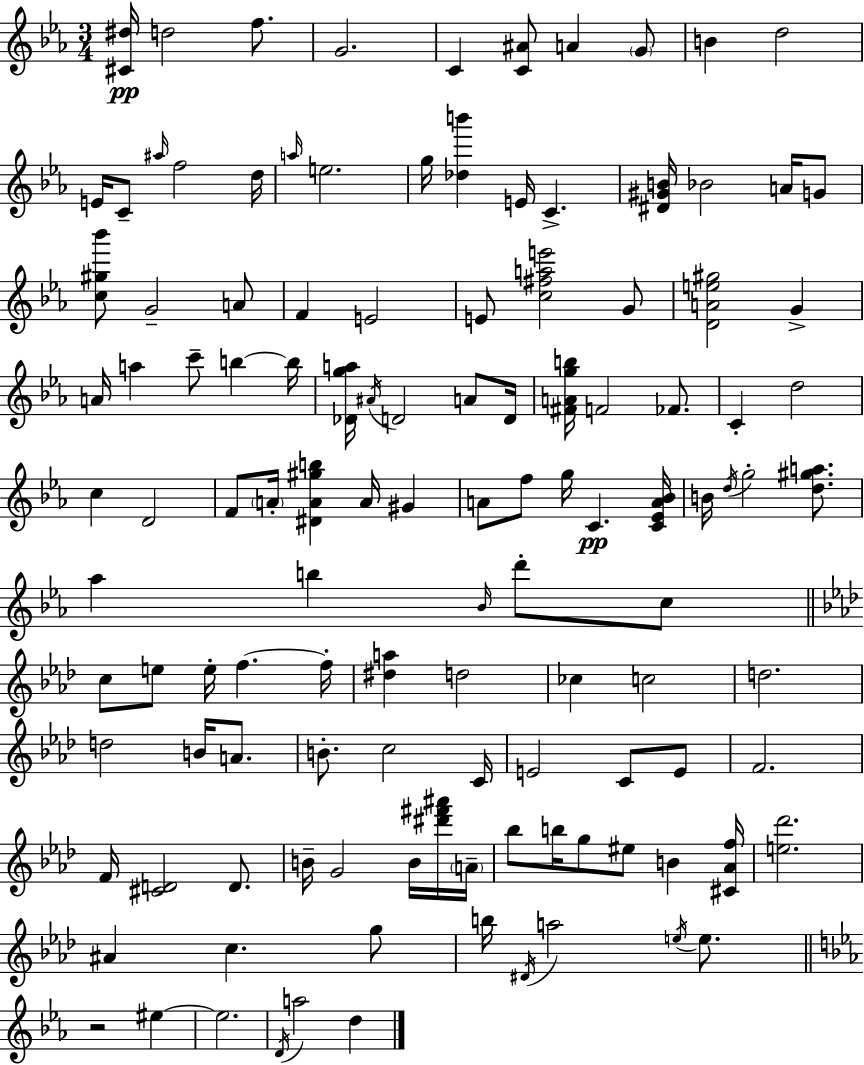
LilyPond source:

{
  \clef treble
  \numericTimeSignature
  \time 3/4
  \key c \minor
  <cis' dis''>16\pp d''2 f''8. | g'2. | c'4 <c' ais'>8 a'4 \parenthesize g'8 | b'4 d''2 | \break e'16 c'8-- \grace { ais''16 } f''2 d''16 | \grace { a''16 } e''2. | g''16 <des'' b'''>4 e'16 c'4.-> | <dis' gis' b'>16 bes'2 a'16 g'8 | \break <c'' gis'' bes'''>8 g'2-- a'8 | f'4 e'2 | e'8 <c'' fis'' a'' e'''>2 g'8 | <d' a' e'' gis''>2 g'4-> | \break a'16 a''4 c'''8-- b''4~ b''16 | <des' g'' a''>16 \acciaccatura { ais'16 } d'2 a'8 d'16 | <fis' a' g'' b''>16 f'2 fes'8. | c'4-. d''2 | \break c''4 d'2 | f'8 \parenthesize a'16-. <dis' a' gis'' b''>4 a'16 gis'4 | a'8 f''8 g''16 c'4.\pp <c' ees' a' bes'>16 | b'16 \acciaccatura { d''16 } g''2-. <d'' gis'' a''>8. | \break aes''4 b''4 \grace { bes'16 } d'''8-. c''8 | \bar "||" \break \key f \minor c''8 e''8 e''16-. f''4.~ f''16-. | <dis'' a''>4 d''2 | ces''4 c''2 | d''2. | \break d''2 b'16 a'8. | b'8.-. c''2 c'16 | e'2 c'8 e'8 | f'2. | \break f'16 <cis' d'>2 d'8. | b'16-- g'2 b'16 <dis''' fis''' ais'''>16 \parenthesize a'16-- | bes''8 b''16 g''8 eis''8 b'4 <cis' aes' f''>16 | <e'' des'''>2. | \break ais'4 c''4. g''8 | b''16 \acciaccatura { dis'16 } a''2 \acciaccatura { e''16 } e''8. | \bar "||" \break \key c \minor r2 eis''4~ | eis''2. | \acciaccatura { d'16 } a''2 d''4 | \bar "|."
}